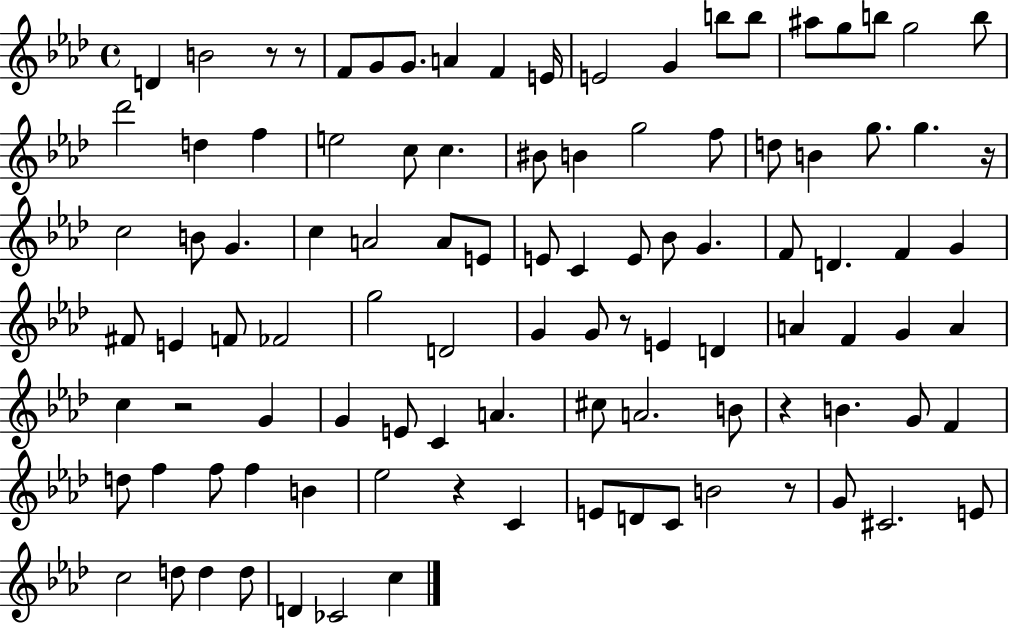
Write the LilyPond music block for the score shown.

{
  \clef treble
  \time 4/4
  \defaultTimeSignature
  \key aes \major
  d'4 b'2 r8 r8 | f'8 g'8 g'8. a'4 f'4 e'16 | e'2 g'4 b''8 b''8 | ais''8 g''8 b''8 g''2 b''8 | \break des'''2 d''4 f''4 | e''2 c''8 c''4. | bis'8 b'4 g''2 f''8 | d''8 b'4 g''8. g''4. r16 | \break c''2 b'8 g'4. | c''4 a'2 a'8 e'8 | e'8 c'4 e'8 bes'8 g'4. | f'8 d'4. f'4 g'4 | \break fis'8 e'4 f'8 fes'2 | g''2 d'2 | g'4 g'8 r8 e'4 d'4 | a'4 f'4 g'4 a'4 | \break c''4 r2 g'4 | g'4 e'8 c'4 a'4. | cis''8 a'2. b'8 | r4 b'4. g'8 f'4 | \break d''8 f''4 f''8 f''4 b'4 | ees''2 r4 c'4 | e'8 d'8 c'8 b'2 r8 | g'8 cis'2. e'8 | \break c''2 d''8 d''4 d''8 | d'4 ces'2 c''4 | \bar "|."
}